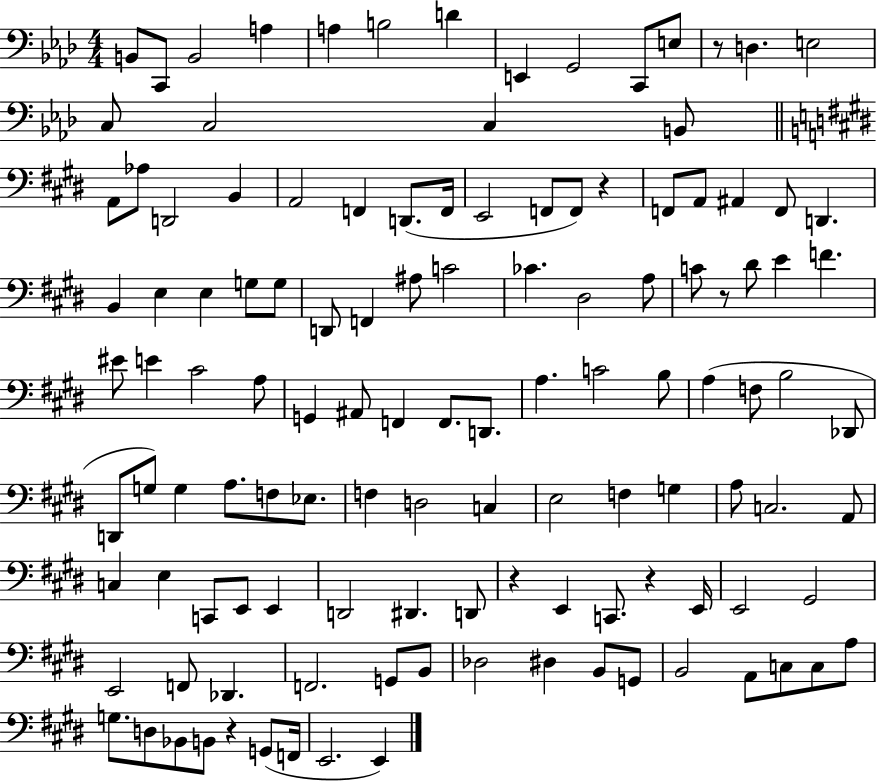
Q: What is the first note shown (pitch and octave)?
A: B2